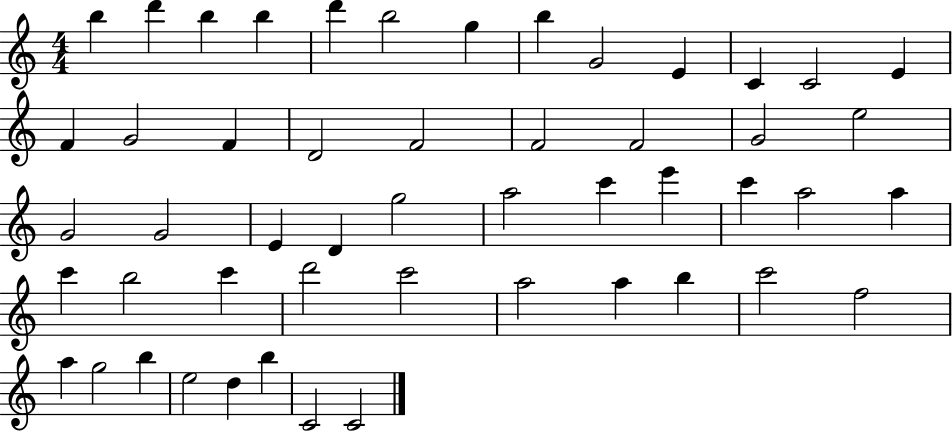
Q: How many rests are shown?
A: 0